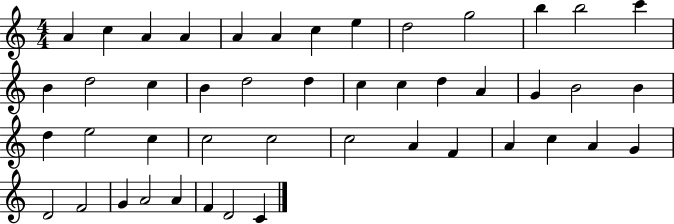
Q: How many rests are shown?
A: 0